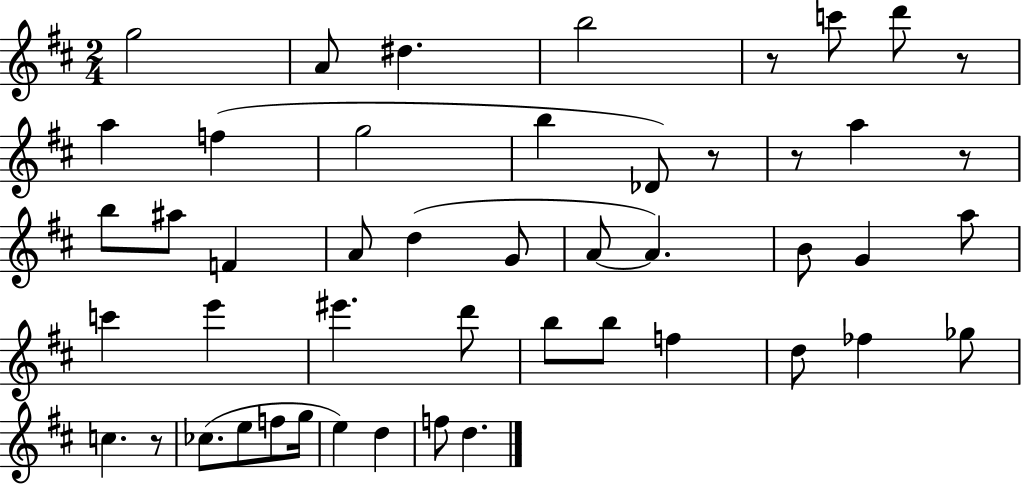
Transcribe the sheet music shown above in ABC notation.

X:1
T:
M:2/4
L:1/8
K:D
g4 | A ^d3 | b4 | z =c' d' z |
a2 (=f2 | g4 | b2 _D) z | z a2 z |
b ^a =F2 | A (d2 G | A- A3) | B G2 a |
=c'2 e'2 | ^e'3 d' | b b =f2 | d _f2 _g |
=c3 z | (_c3/2 e =f g/2 | e2) d2 | =f d3 |]